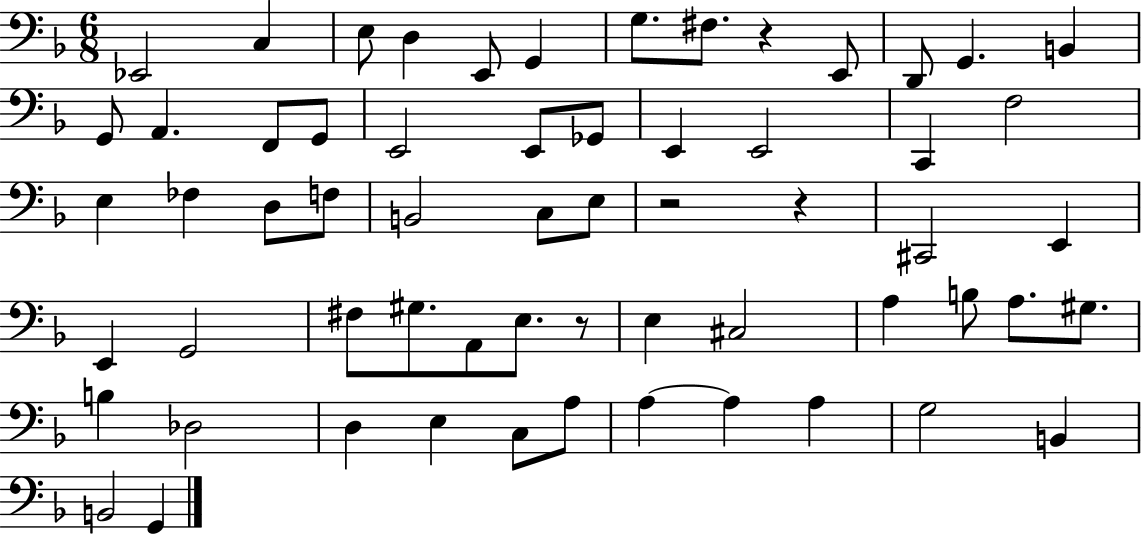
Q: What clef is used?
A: bass